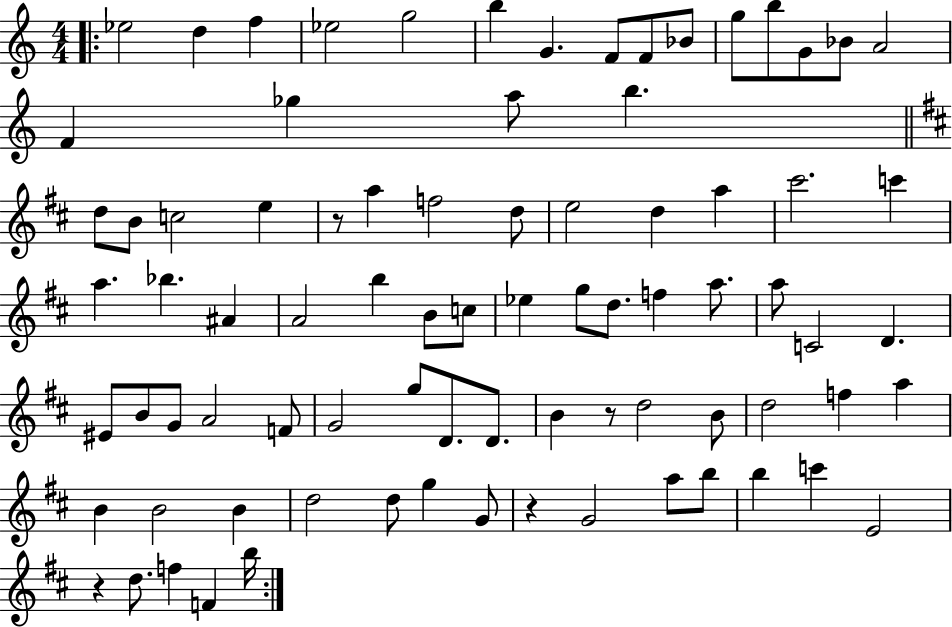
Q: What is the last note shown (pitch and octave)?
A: B5